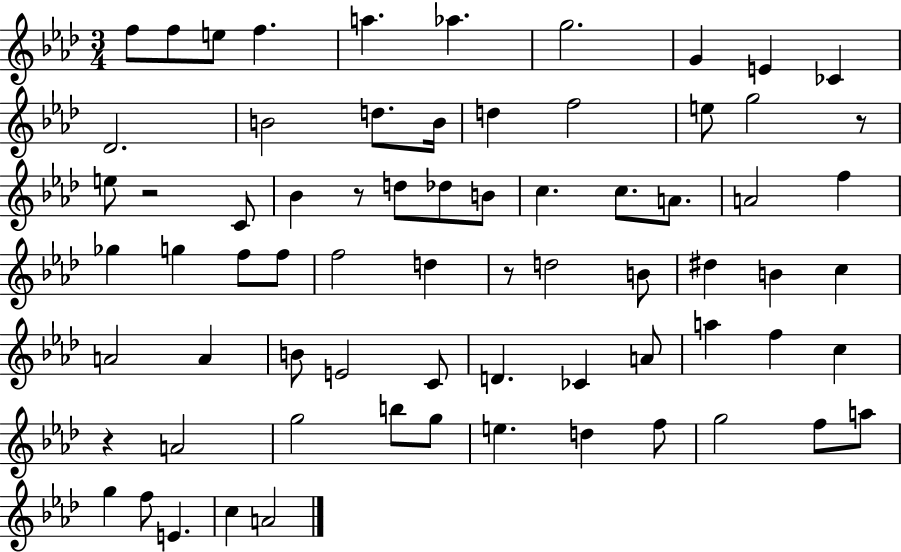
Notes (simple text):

F5/e F5/e E5/e F5/q. A5/q. Ab5/q. G5/h. G4/q E4/q Cb4/q Db4/h. B4/h D5/e. B4/s D5/q F5/h E5/e G5/h R/e E5/e R/h C4/e Bb4/q R/e D5/e Db5/e B4/e C5/q. C5/e. A4/e. A4/h F5/q Gb5/q G5/q F5/e F5/e F5/h D5/q R/e D5/h B4/e D#5/q B4/q C5/q A4/h A4/q B4/e E4/h C4/e D4/q. Cb4/q A4/e A5/q F5/q C5/q R/q A4/h G5/h B5/e G5/e E5/q. D5/q F5/e G5/h F5/e A5/e G5/q F5/e E4/q. C5/q A4/h